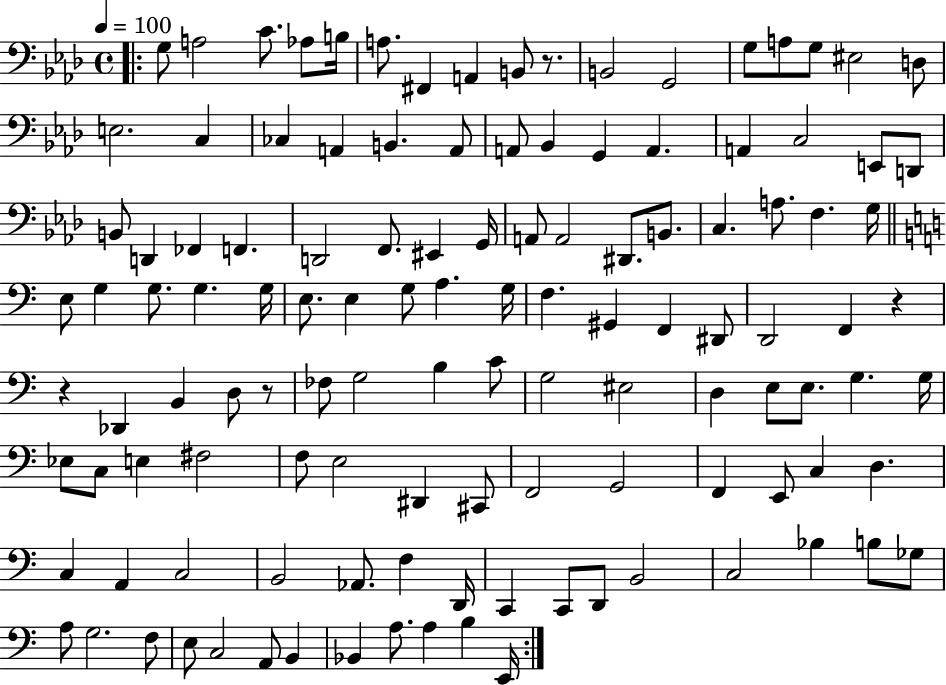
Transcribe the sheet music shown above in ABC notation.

X:1
T:
M:C
L:1/8
Q:1/4=100
K:Ab clef=bass
|: G, =A,4 C3/2 _A, =B,/2 | =A,3/2 ^F,,2 =A,,2 =B,, z3/2 | =B,,4 G,,4 | G, =A, G, ^E,4 =D, |
=E,6 C,2 | _C,2 =A,,2 =B,,3 =A,, | =A,, B,,2 G,,2 =A,,3 | =A,,2 C,4 =E,, =D,, |
=B,, =D,,2 _F,,2 =F,,3 | =D,,4 F,,3/2 ^E,,2 G,,/2 | =A,, =A,,4 ^D,,3/2 =B,,3/2 | C,3 =A,3/2 F,3 G,/2 ||
K:C clef=bass
E, G,2 G,3/2 G,3 G,/2 | E,3/2 E,2 G, A,3 G,/2 | F,3 ^G,,2 F,,2 ^D,, | D,,4 F,,2 z2 |
z2 _D,,2 B,,2 =D, z | _F, G,4 B,2 C | G,4 ^E,4 | D,2 E, E,3/2 G,3 G,/2 |
_E, C, =E,2 ^F,4 | F, E,4 ^D,,2 ^C,, | F,,4 G,,4 | F,,2 E,, C,2 D,3 |
C,2 A,,2 C,4 | B,,4 _A,,3/2 F,2 D,,/2 | C,,2 C,, D,, B,,4 | C,4 _B,2 =B, _G, |
A, G,6 F, | E, C,4 A,, B,,2 | _B,,2 A,3/2 A,2 =B,2 E,,/2 :|